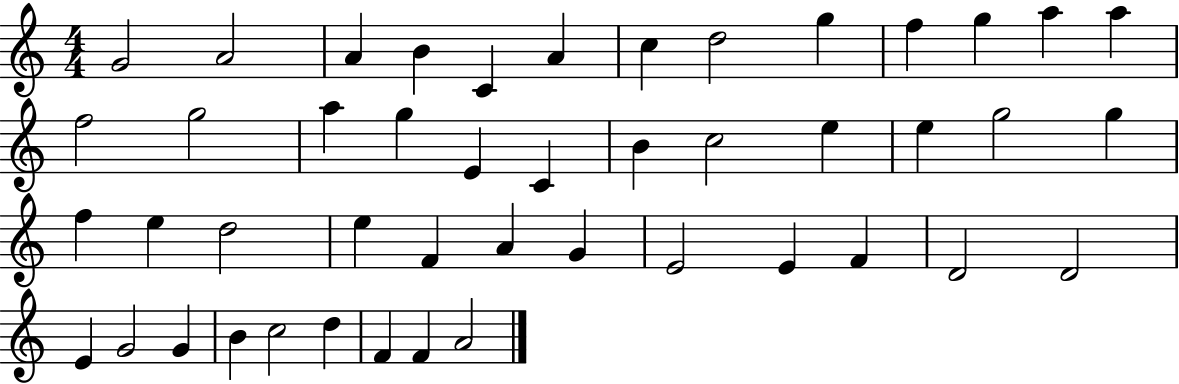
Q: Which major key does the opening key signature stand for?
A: C major